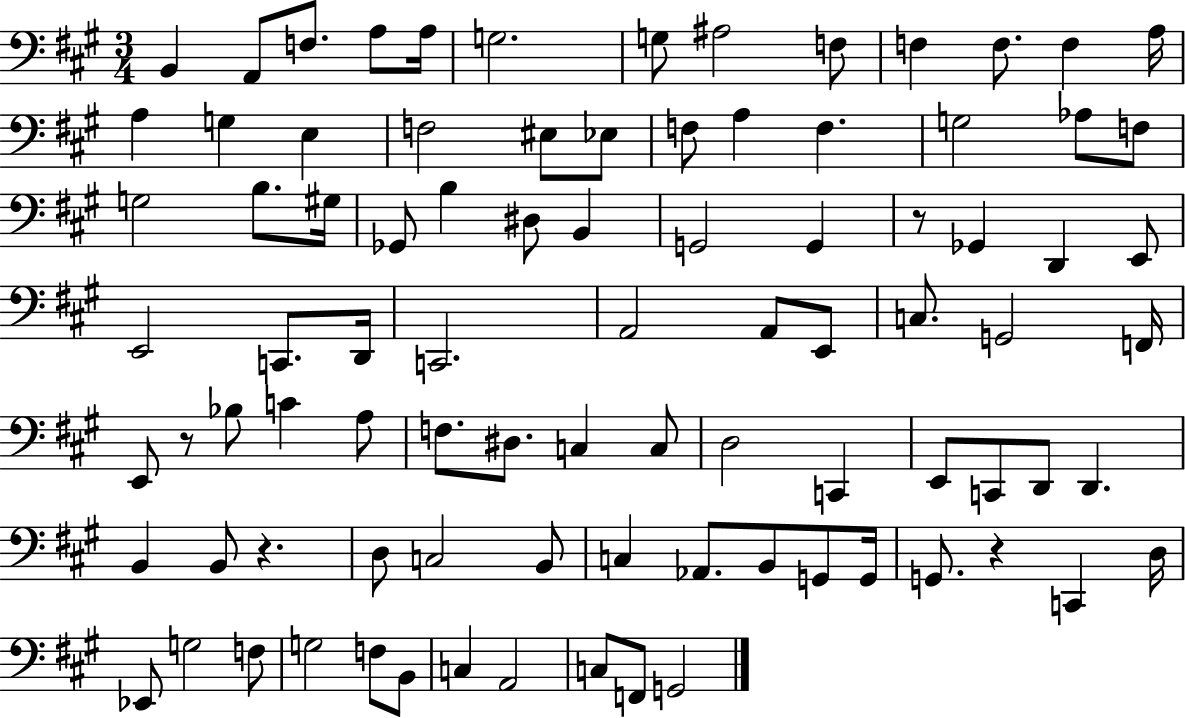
B2/q A2/e F3/e. A3/e A3/s G3/h. G3/e A#3/h F3/e F3/q F3/e. F3/q A3/s A3/q G3/q E3/q F3/h E#3/e Eb3/e F3/e A3/q F3/q. G3/h Ab3/e F3/e G3/h B3/e. G#3/s Gb2/e B3/q D#3/e B2/q G2/h G2/q R/e Gb2/q D2/q E2/e E2/h C2/e. D2/s C2/h. A2/h A2/e E2/e C3/e. G2/h F2/s E2/e R/e Bb3/e C4/q A3/e F3/e. D#3/e. C3/q C3/e D3/h C2/q E2/e C2/e D2/e D2/q. B2/q B2/e R/q. D3/e C3/h B2/e C3/q Ab2/e. B2/e G2/e G2/s G2/e. R/q C2/q D3/s Eb2/e G3/h F3/e G3/h F3/e B2/e C3/q A2/h C3/e F2/e G2/h